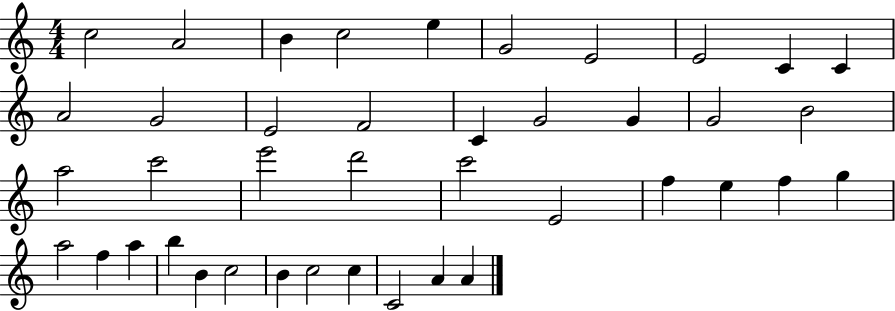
X:1
T:
M:4/4
L:1/8
K:C
c4 A4 | B2 c4 e2 | G4 E4 | E4 C2 C2 |
A4 G4 | E4 F4 | C2 G4 G2 | G4 B4 |
a4 c'4 | e'4 d'4 | c'4 E4 | f2 e2 f2 g2 |
a4 f2 a2 | b2 B2 c4 | B2 c4 c2 | C4 A2 A2 |]